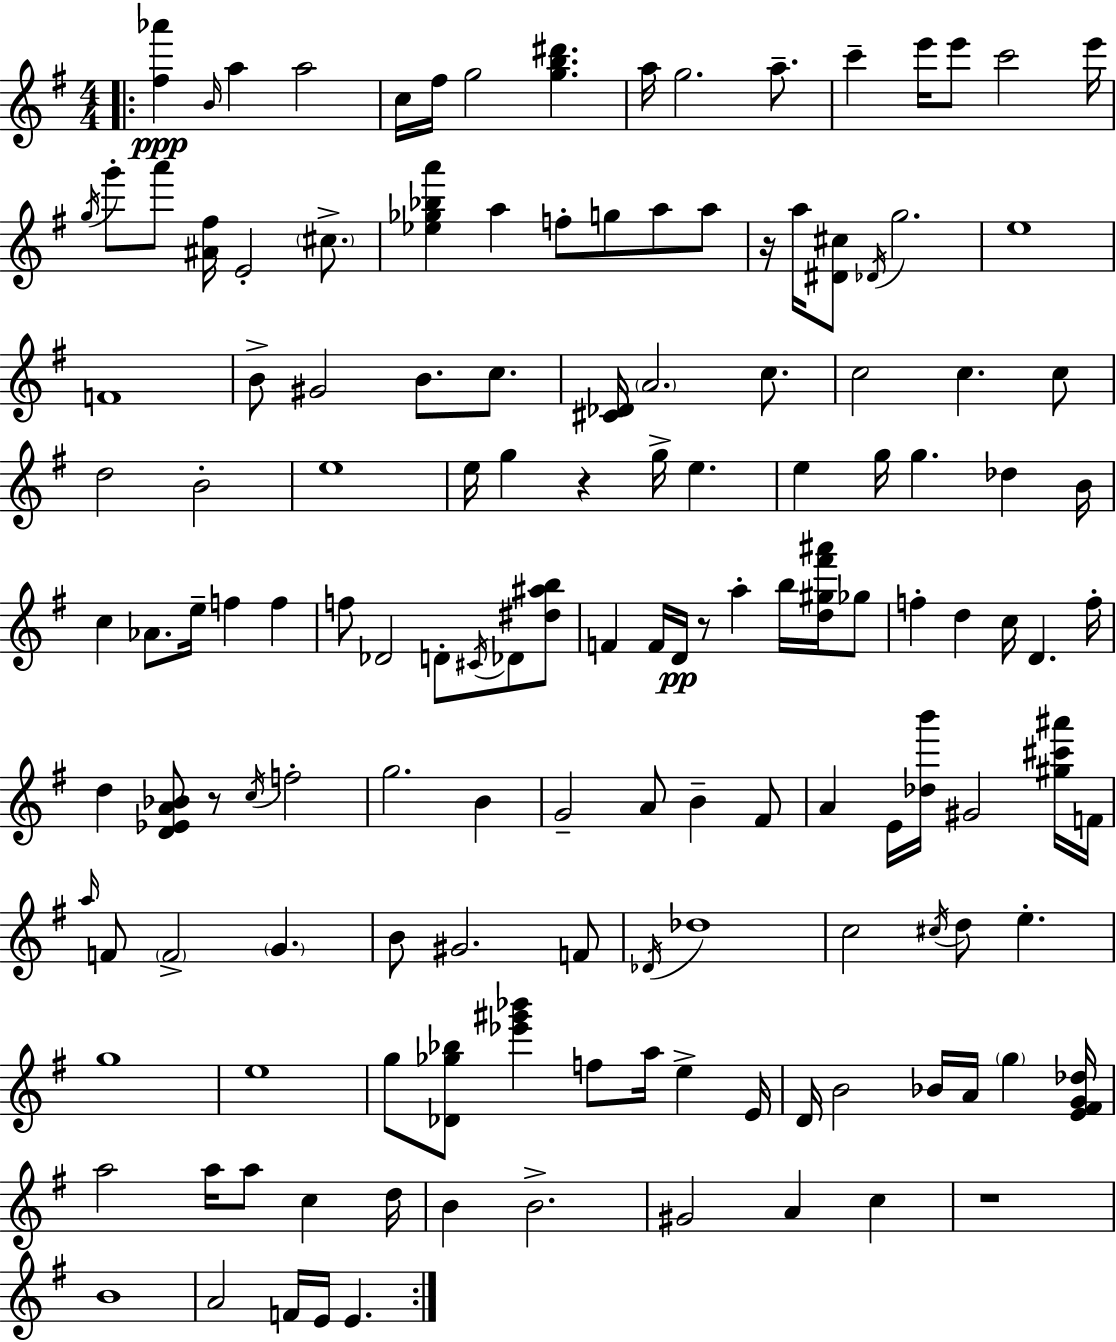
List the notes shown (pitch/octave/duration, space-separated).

[F#5,Ab6]/q {B4/s} A5/q A5/h C5/s F#5/s G5/h [G5,B5,D#6]/q. A5/s G5/h. A5/e. C6/q E6/s E6/e C6/h E6/s {G5/s} G6/e A6/e [A#4,F#5]/s E4/h C#5/e. [Eb5,Gb5,Bb5,A6]/q A5/q F5/e G5/e A5/e A5/e R/s A5/s [D#4,C#5]/e {Db4/s} G5/h. E5/w F4/w B4/e G#4/h B4/e. C5/e. [C#4,Db4]/s A4/h. C5/e. C5/h C5/q. C5/e D5/h B4/h E5/w E5/s G5/q R/q G5/s E5/q. E5/q G5/s G5/q. Db5/q B4/s C5/q Ab4/e. E5/s F5/q F5/q F5/e Db4/h D4/e {C#4/s} Db4/e [D#5,A#5,B5]/e F4/q F4/s D4/s R/e A5/q B5/s [D5,G#5,F#6,A#6]/s Gb5/e F5/q D5/q C5/s D4/q. F5/s D5/q [D4,Eb4,A4,Bb4]/e R/e {C5/s} F5/h G5/h. B4/q G4/h A4/e B4/q F#4/e A4/q E4/s [Db5,B6]/s G#4/h [G#5,C#6,A#6]/s F4/s {A5/s} F4/e F4/h G4/q. B4/e G#4/h. F4/e {Db4/s} Db5/w C5/h {C#5/s} D5/e E5/q. G5/w E5/w G5/e [Db4,Gb5,Bb5]/e [Eb6,G#6,Bb6]/q F5/e A5/s E5/q E4/s D4/s B4/h Bb4/s A4/s G5/q [E4,F#4,G4,Db5]/s A5/h A5/s A5/e C5/q D5/s B4/q B4/h. G#4/h A4/q C5/q R/w B4/w A4/h F4/s E4/s E4/q.